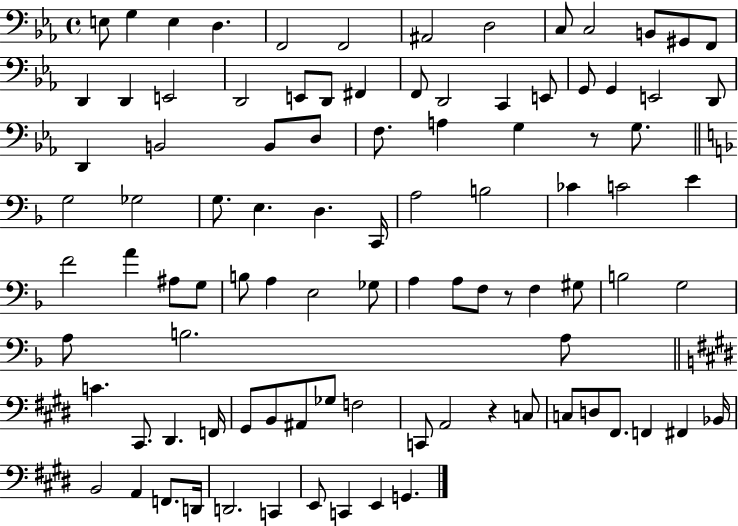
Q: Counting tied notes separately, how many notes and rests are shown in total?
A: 96